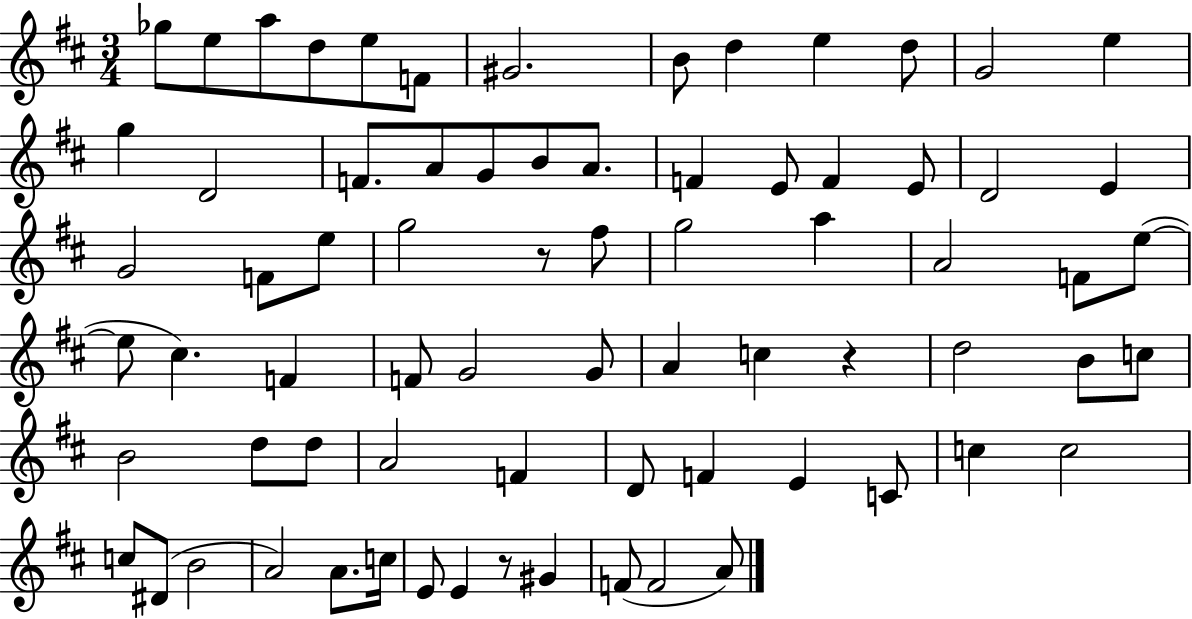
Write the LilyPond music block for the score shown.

{
  \clef treble
  \numericTimeSignature
  \time 3/4
  \key d \major
  ges''8 e''8 a''8 d''8 e''8 f'8 | gis'2. | b'8 d''4 e''4 d''8 | g'2 e''4 | \break g''4 d'2 | f'8. a'8 g'8 b'8 a'8. | f'4 e'8 f'4 e'8 | d'2 e'4 | \break g'2 f'8 e''8 | g''2 r8 fis''8 | g''2 a''4 | a'2 f'8 e''8~( | \break e''8 cis''4.) f'4 | f'8 g'2 g'8 | a'4 c''4 r4 | d''2 b'8 c''8 | \break b'2 d''8 d''8 | a'2 f'4 | d'8 f'4 e'4 c'8 | c''4 c''2 | \break c''8 dis'8( b'2 | a'2) a'8. c''16 | e'8 e'4 r8 gis'4 | f'8( f'2 a'8) | \break \bar "|."
}